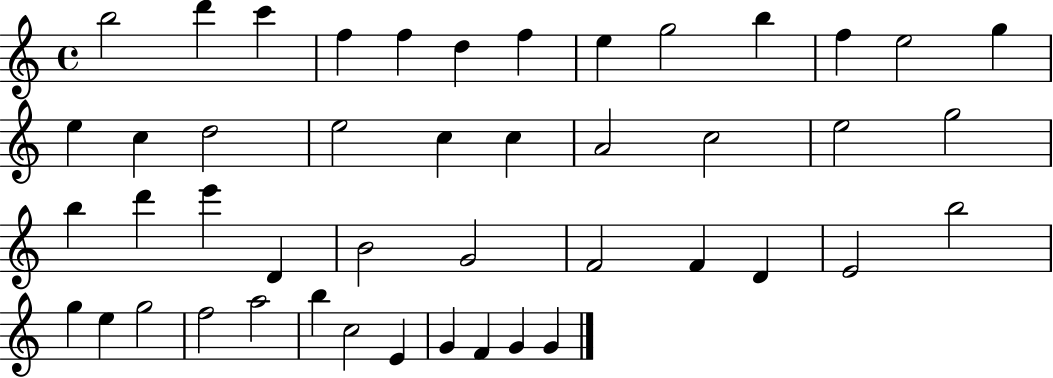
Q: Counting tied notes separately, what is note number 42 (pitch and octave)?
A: E4